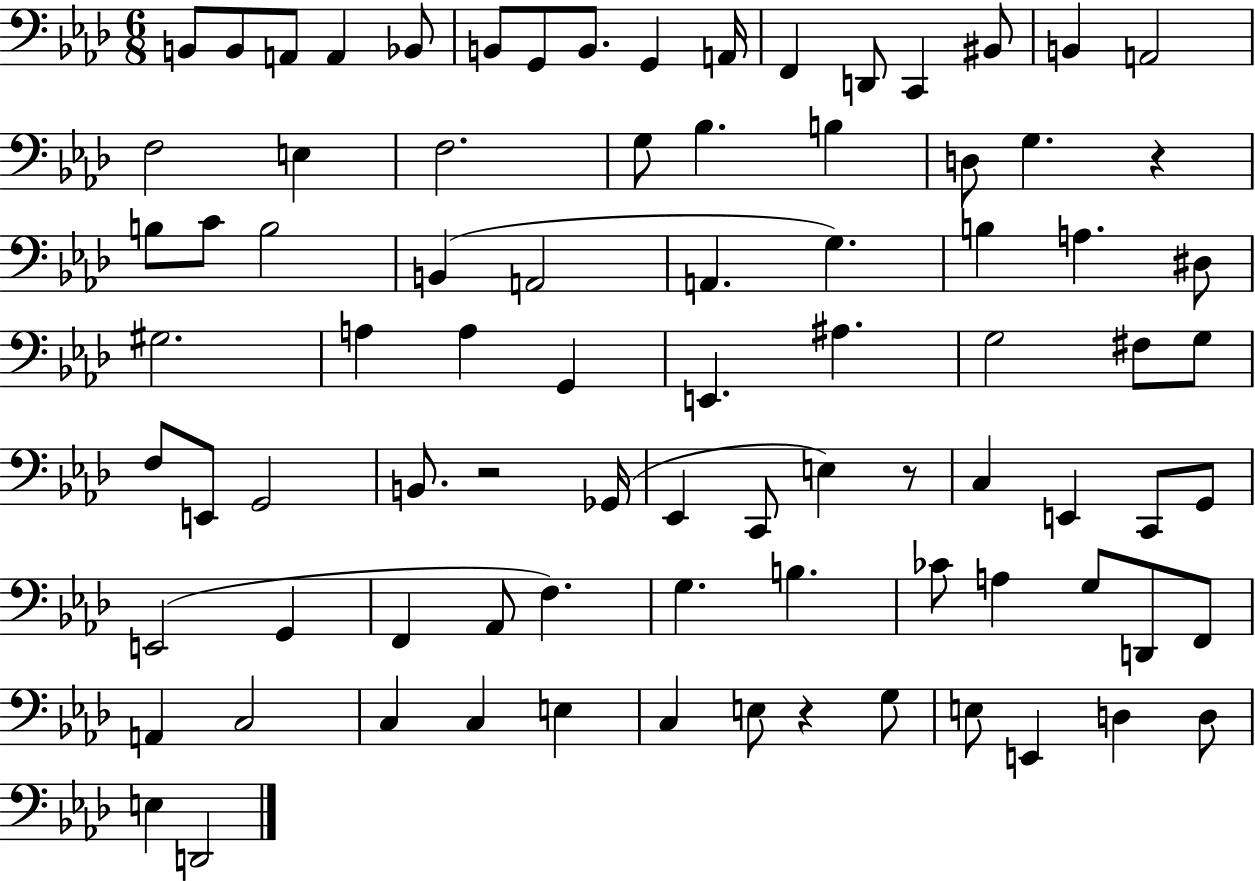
B2/e B2/e A2/e A2/q Bb2/e B2/e G2/e B2/e. G2/q A2/s F2/q D2/e C2/q B#2/e B2/q A2/h F3/h E3/q F3/h. G3/e Bb3/q. B3/q D3/e G3/q. R/q B3/e C4/e B3/h B2/q A2/h A2/q. G3/q. B3/q A3/q. D#3/e G#3/h. A3/q A3/q G2/q E2/q. A#3/q. G3/h F#3/e G3/e F3/e E2/e G2/h B2/e. R/h Gb2/s Eb2/q C2/e E3/q R/e C3/q E2/q C2/e G2/e E2/h G2/q F2/q Ab2/e F3/q. G3/q. B3/q. Cb4/e A3/q G3/e D2/e F2/e A2/q C3/h C3/q C3/q E3/q C3/q E3/e R/q G3/e E3/e E2/q D3/q D3/e E3/q D2/h